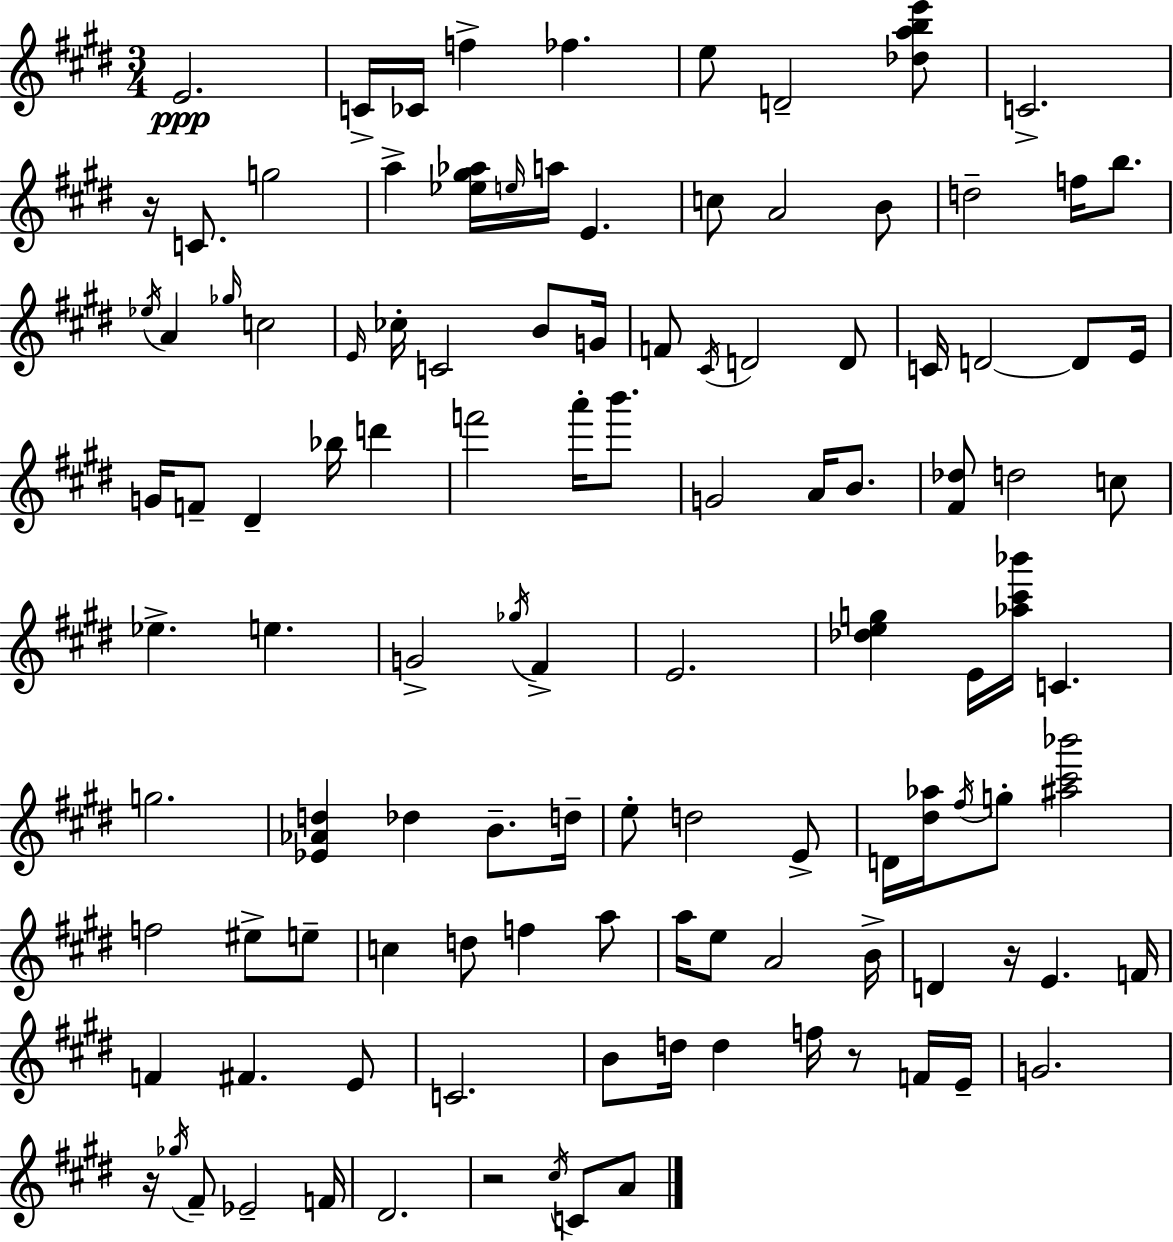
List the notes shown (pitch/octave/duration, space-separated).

E4/h. C4/s Cb4/s F5/q Fb5/q. E5/e D4/h [Db5,A5,B5,E6]/e C4/h. R/s C4/e. G5/h A5/q [Eb5,G#5,Ab5]/s {E5/s} A5/s E4/q. C5/e A4/h B4/e D5/h F5/s B5/e. {Eb5/s} A4/q {Gb5/s} C5/h {E4/s} Cb5/s C4/h B4/e G4/s F4/e {C#4/s} D4/h D4/e C4/s D4/h D4/e E4/s G4/s F4/e D#4/q Bb5/s D6/q F6/h A6/s B6/e. G4/h A4/s B4/e. [F#4,Db5]/e D5/h C5/e Eb5/q. E5/q. G4/h {Gb5/s} F#4/q E4/h. [Db5,E5,G5]/q E4/s [Ab5,C#6,Bb6]/s C4/q. G5/h. [Eb4,Ab4,D5]/q Db5/q B4/e. D5/s E5/e D5/h E4/e D4/s [D#5,Ab5]/s {F#5/s} G5/e [A#5,C#6,Bb6]/h F5/h E#5/e E5/e C5/q D5/e F5/q A5/e A5/s E5/e A4/h B4/s D4/q R/s E4/q. F4/s F4/q F#4/q. E4/e C4/h. B4/e D5/s D5/q F5/s R/e F4/s E4/s G4/h. R/s {Gb5/s} F#4/e Eb4/h F4/s D#4/h. R/h {C#5/s} C4/e A4/e